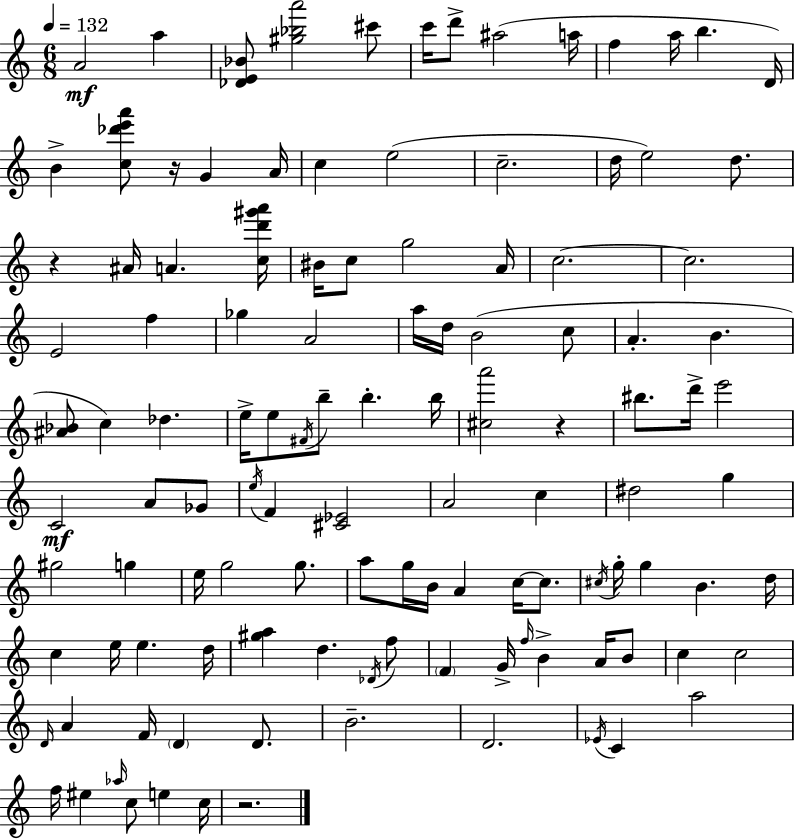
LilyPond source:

{
  \clef treble
  \numericTimeSignature
  \time 6/8
  \key c \major
  \tempo 4 = 132
  a'2\mf a''4 | <des' e' bes'>8 <gis'' bes'' a'''>2 cis'''8 | c'''16 d'''8-> ais''2( a''16 | f''4 a''16 b''4. d'16) | \break b'4-> <c'' des''' e''' a'''>8 r16 g'4 a'16 | c''4 e''2( | c''2.-- | d''16 e''2) d''8. | \break r4 ais'16 a'4. <c'' d''' gis''' a'''>16 | bis'16 c''8 g''2 a'16 | c''2.~ | c''2. | \break e'2 f''4 | ges''4 a'2 | a''16 d''16 b'2( c''8 | a'4.-. b'4. | \break <ais' bes'>8 c''4) des''4. | e''16-> e''8 \acciaccatura { fis'16 } b''8-- b''4.-. b''16 | <cis'' a'''>2 r4 | bis''8. d'''16-> e'''2 | \break c'2\mf a'8 ges'8 | \acciaccatura { e''16 } f'4 <cis' ees'>2 | a'2 c''4 | dis''2 g''4 | \break gis''2 g''4 | e''16 g''2 g''8. | a''8 g''16 b'16 a'4 c''16~ c''8. | \acciaccatura { cis''16 } g''16-. g''4 b'4. d''16 | \break c''4 e''16 e''4. d''16 | <gis'' a''>4 d''4. \acciaccatura { des'16 } f''8 | \parenthesize f'4 g'16-> \grace { f''16 } b'4-> a'16 b'8 | c''4 c''2 | \break \grace { d'16 } a'4 f'16 \parenthesize d'4 d'8. | b'2.-- | d'2. | \acciaccatura { ees'16 } c'4 a''2 | \break f''16 eis''4 \grace { aes''16 } c''8 e''4 c''16 | r2. | \bar "|."
}